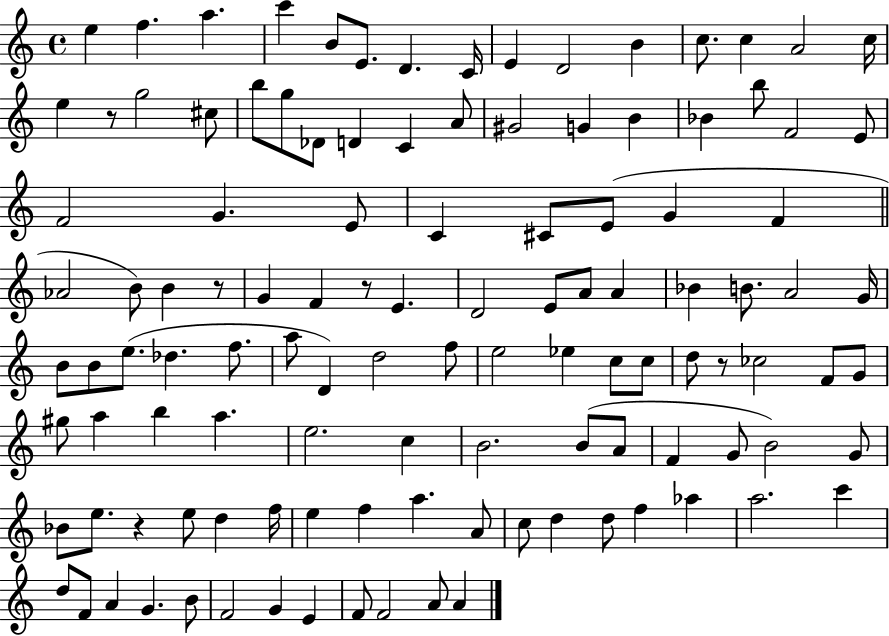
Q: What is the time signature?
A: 4/4